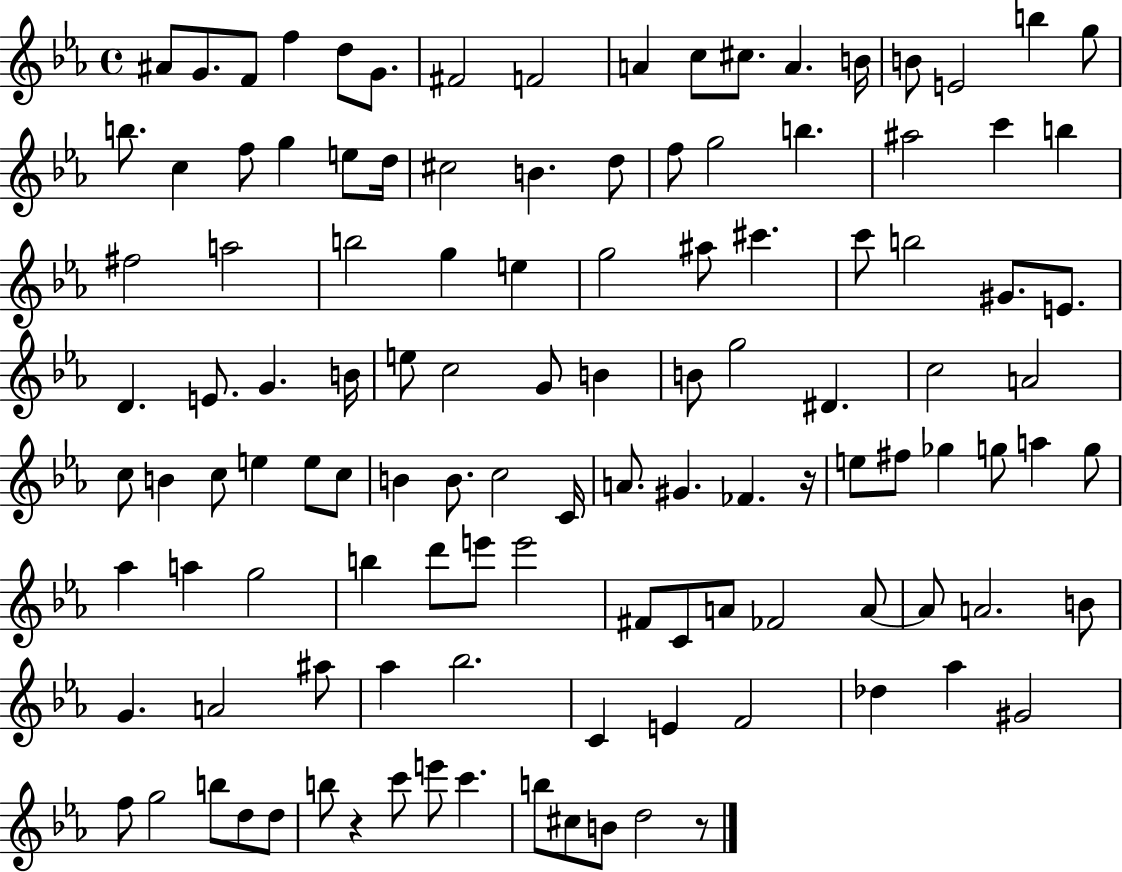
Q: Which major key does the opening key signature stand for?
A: Eb major